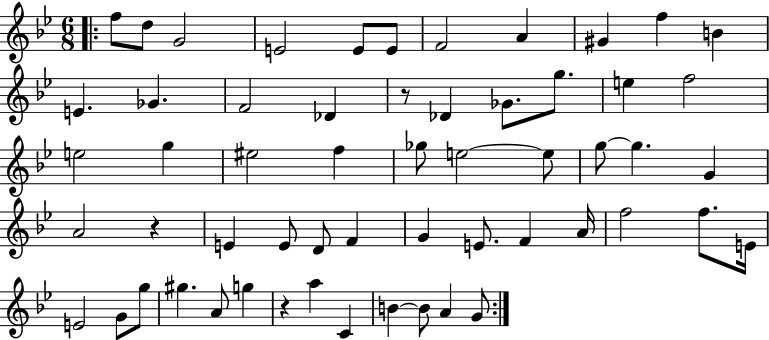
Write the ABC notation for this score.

X:1
T:
M:6/8
L:1/8
K:Bb
|: f d G4 | =E4 =E =E | F4 A2 | ^G2 f2 =B2 |
=E3 _G3 | F4 _D2 | z _D2 _G3/2 =g3/2 | =e2 f4 |
=e4 g2 | ^e4 f2 | _g =e4- =e | g- g3 G2 |
A4 z2 | =E2 =E D F2 | G2 =E3/2 F2 A/2 | f4 f3/2 =E/2 |
=E4 G g | ^g3 A =g2 | z2 a2 C2 | =B2- =B A2 G :|